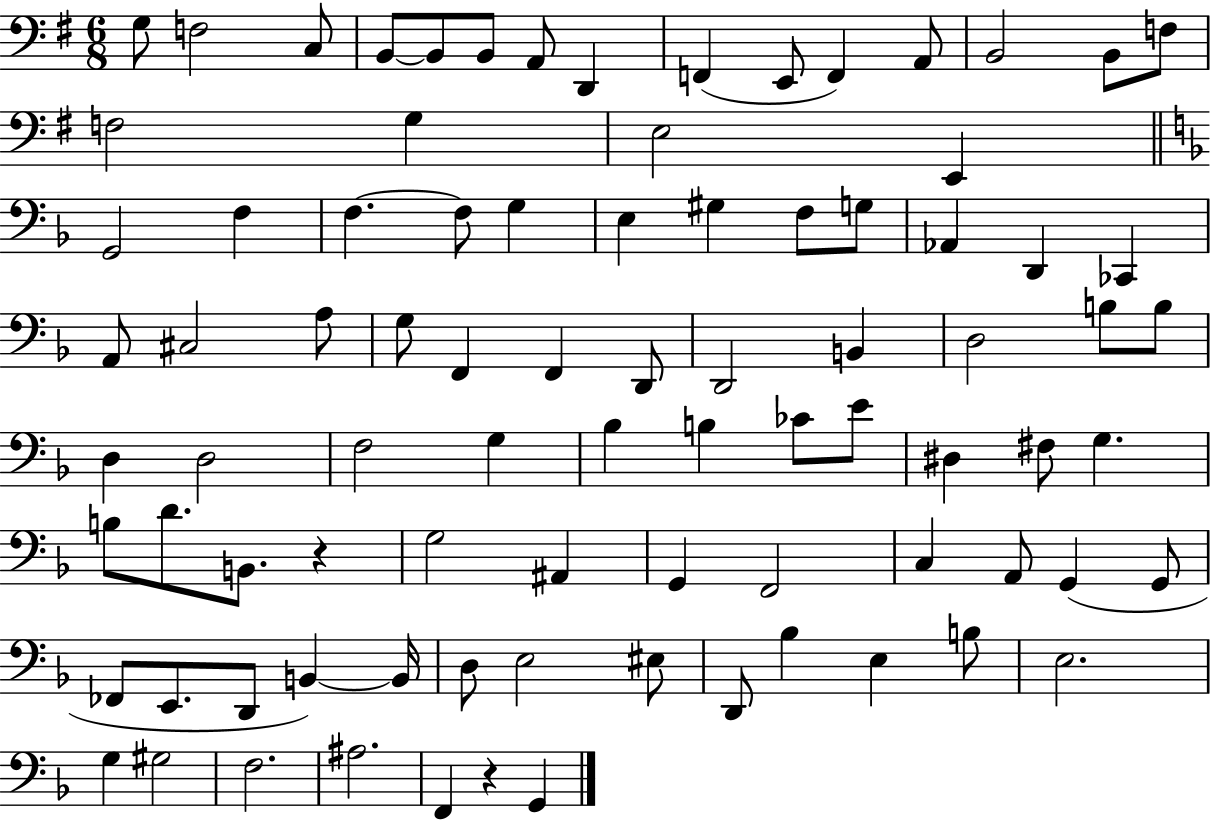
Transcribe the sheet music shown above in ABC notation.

X:1
T:
M:6/8
L:1/8
K:G clef=bass
G, =F,4 C, | B,,- B,, B,, A,, D,,2 | (=F,,2 E,, =F,,2) A,, | B,,4 B,, =F, |
=F,4 G,2 | E,4 E,,2 ||
K:F clef=bass
G,,4 F,2 | F,3- F, G,2 | E,2 ^G,2 F, =G, | _A,,2 D,,2 _C,,2 |
A,, ^C,4 A, | G, F,,2 F,,2 D,, | D,,4 =B,,2 | D,4 =B, =B, |
D,2 D,4 | F,4 G,2 | B,2 =B,2 _C E | ^D,2 ^F, G,3 |
=B, D3/2 =B,,3/2 z2 | G,4 ^A,,2 | G,,2 F,,4 | C,2 A,, (G,,2 G,, |
_F,, E,,3/2 D,, =B,,2-) =B,,/2 | D, E,4 ^E, | D,, B,2 E,2 =B, | E,6 |
G,2 ^G,4 | F,6 | ^A,6 | F,,2 z2 G,,2 |]